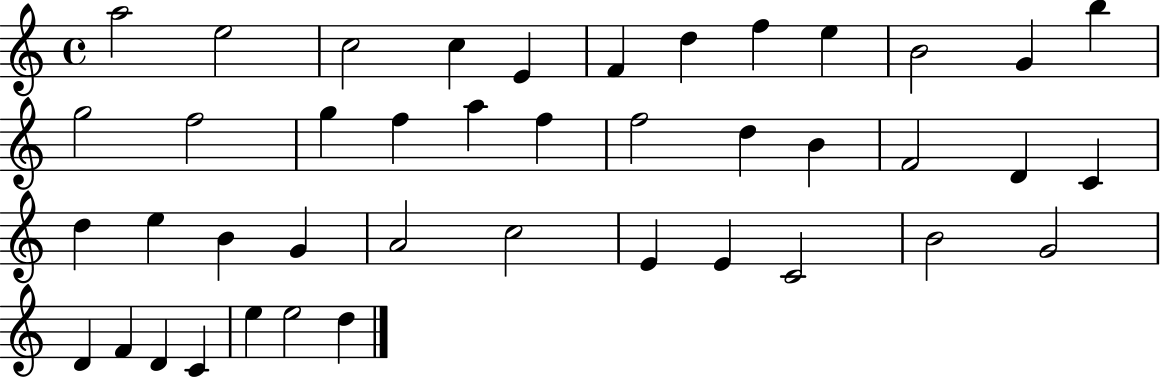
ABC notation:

X:1
T:
M:C
L:1/8
K:C
a4 e4 | c4 c2 E2 | F2 d2 f2 e2 | B4 G2 b2 |
g4 f4 | g2 f2 a2 f2 | f4 d2 B2 | F4 D2 C2 |
d2 e2 B2 G2 | A4 c4 | E2 E2 C4 | B4 G4 |
D2 F2 D2 C2 | e2 e4 d2 |]